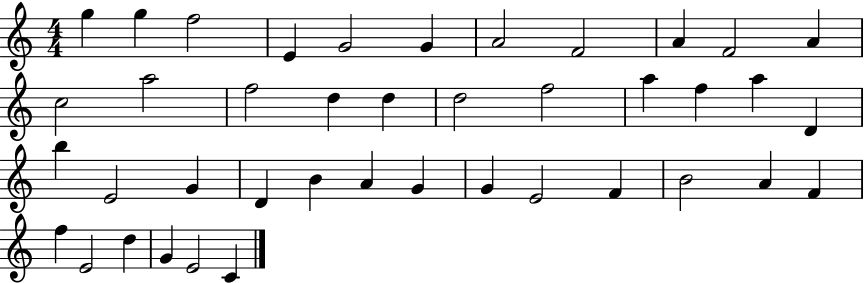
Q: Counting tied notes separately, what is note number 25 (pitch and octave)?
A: G4